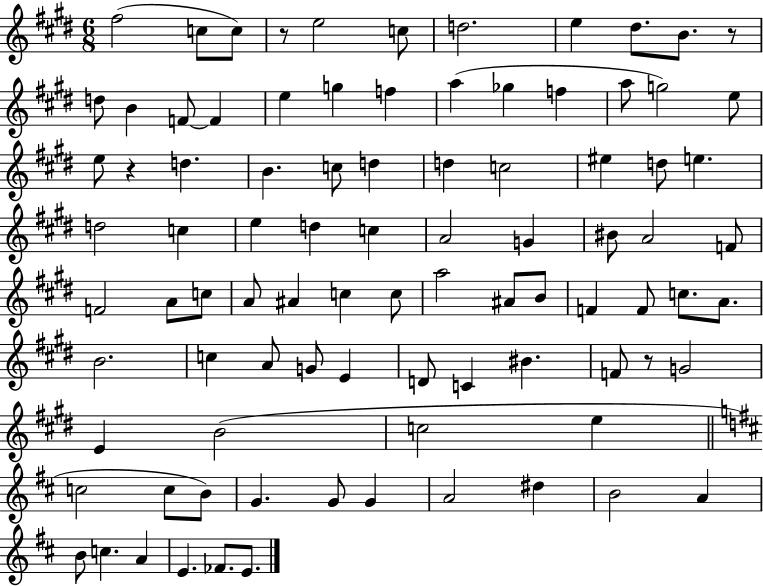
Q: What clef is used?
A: treble